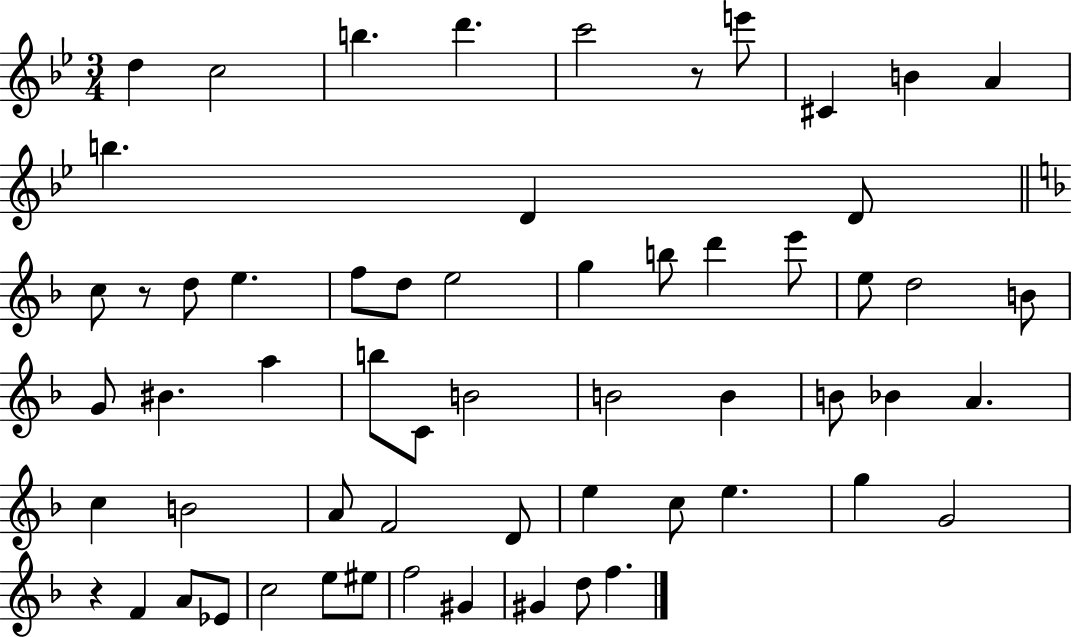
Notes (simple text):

D5/q C5/h B5/q. D6/q. C6/h R/e E6/e C#4/q B4/q A4/q B5/q. D4/q D4/e C5/e R/e D5/e E5/q. F5/e D5/e E5/h G5/q B5/e D6/q E6/e E5/e D5/h B4/e G4/e B#4/q. A5/q B5/e C4/e B4/h B4/h B4/q B4/e Bb4/q A4/q. C5/q B4/h A4/e F4/h D4/e E5/q C5/e E5/q. G5/q G4/h R/q F4/q A4/e Eb4/e C5/h E5/e E#5/e F5/h G#4/q G#4/q D5/e F5/q.